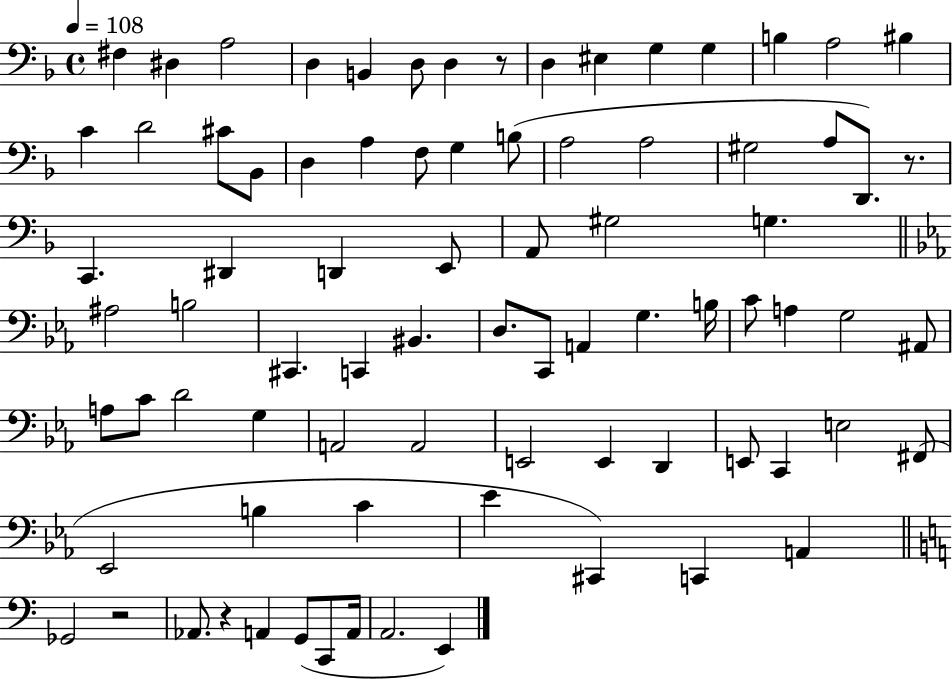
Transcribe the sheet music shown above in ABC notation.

X:1
T:
M:C
L:1/8
Q:1/4=108
K:F clef=bass
^F,2 ^D,2 A,4 | D,2 =B,,2 D, D,2 z | D,2 ^E,2 G,2 G,2 | =B,2 A,4 ^B,2 |
C2 D4 ^C B,, | D,2 A,2 F, G,2 (=B, | A,4 A,4 | ^G,4 A, D,,3/2) z3/2 |
C,,3 ^D,,2 =D,,2 E,, | A,, ^G,4 =G,3 ||
K:Eb clef=bass
^A,4 =B,4 | ^C,,3 =C,,2 ^B,,3 | D,3/2 C,, =A,,2 G,3 =B,/2 | C =A,2 G,4 ^A,, |
=A, C D4 G,2 | =A,,4 =A,,4 | =E,,4 =E,,2 D,,2 | =E,, C,,2 =E,4 (^F,, |
E,,4 =B,2 C2 | E2 ^C,,2) =C,,2 =A,,2 ||
K:C clef=bass
_G,,4 z4 | _A,,3/2 z2 =A,,2 (G,, C,, =A,,/2 | A,,6 E,,2) |]